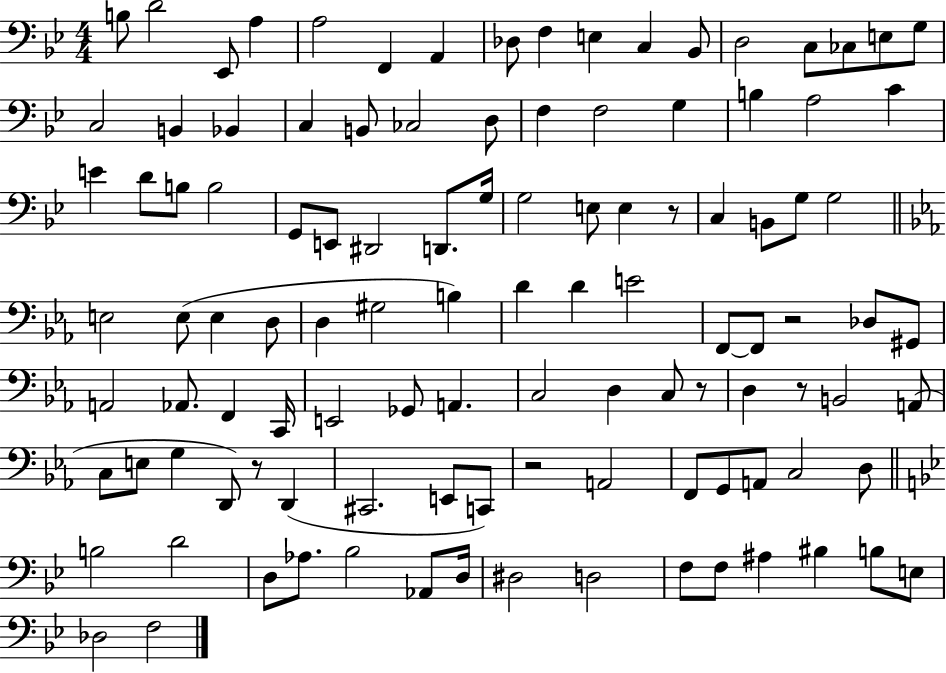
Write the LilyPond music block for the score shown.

{
  \clef bass
  \numericTimeSignature
  \time 4/4
  \key bes \major
  b8 d'2 ees,8 a4 | a2 f,4 a,4 | des8 f4 e4 c4 bes,8 | d2 c8 ces8 e8 g8 | \break c2 b,4 bes,4 | c4 b,8 ces2 d8 | f4 f2 g4 | b4 a2 c'4 | \break e'4 d'8 b8 b2 | g,8 e,8 dis,2 d,8. g16 | g2 e8 e4 r8 | c4 b,8 g8 g2 | \break \bar "||" \break \key ees \major e2 e8( e4 d8 | d4 gis2 b4) | d'4 d'4 e'2 | f,8~ f,8 r2 des8 gis,8 | \break a,2 aes,8. f,4 c,16 | e,2 ges,8 a,4. | c2 d4 c8 r8 | d4 r8 b,2 a,8( | \break c8 e8 g4 d,8) r8 d,4( | cis,2. e,8 c,8) | r2 a,2 | f,8 g,8 a,8 c2 d8 | \break \bar "||" \break \key g \minor b2 d'2 | d8 aes8. bes2 aes,8 d16 | dis2 d2 | f8 f8 ais4 bis4 b8 e8 | \break des2 f2 | \bar "|."
}